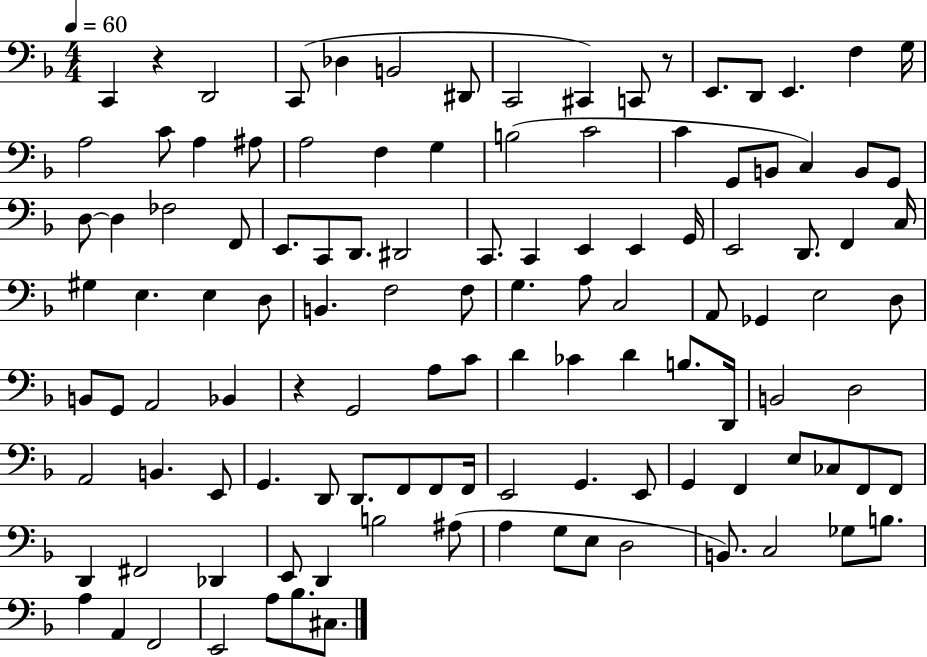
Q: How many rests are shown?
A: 3